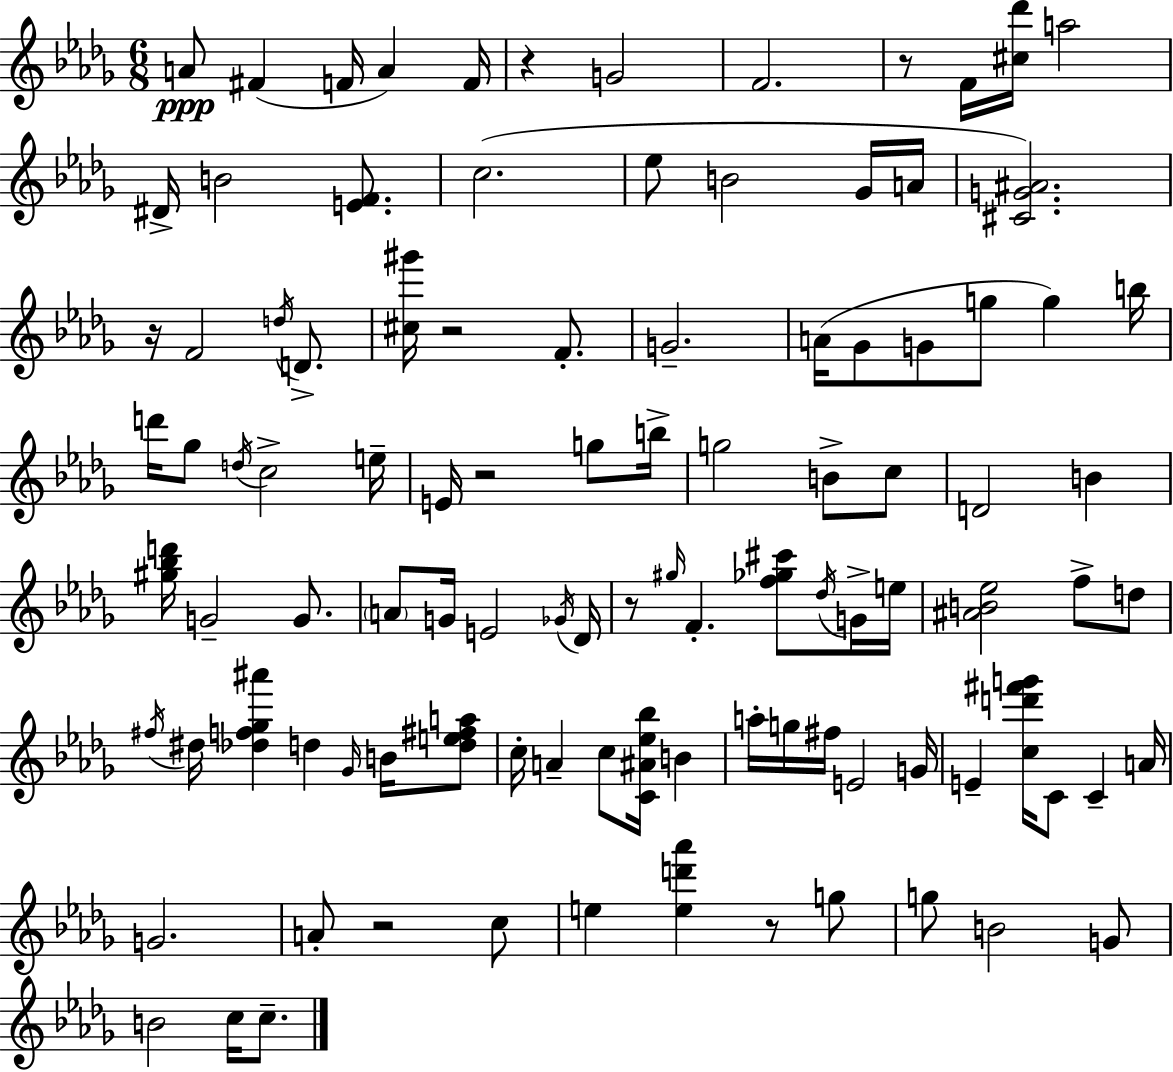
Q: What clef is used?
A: treble